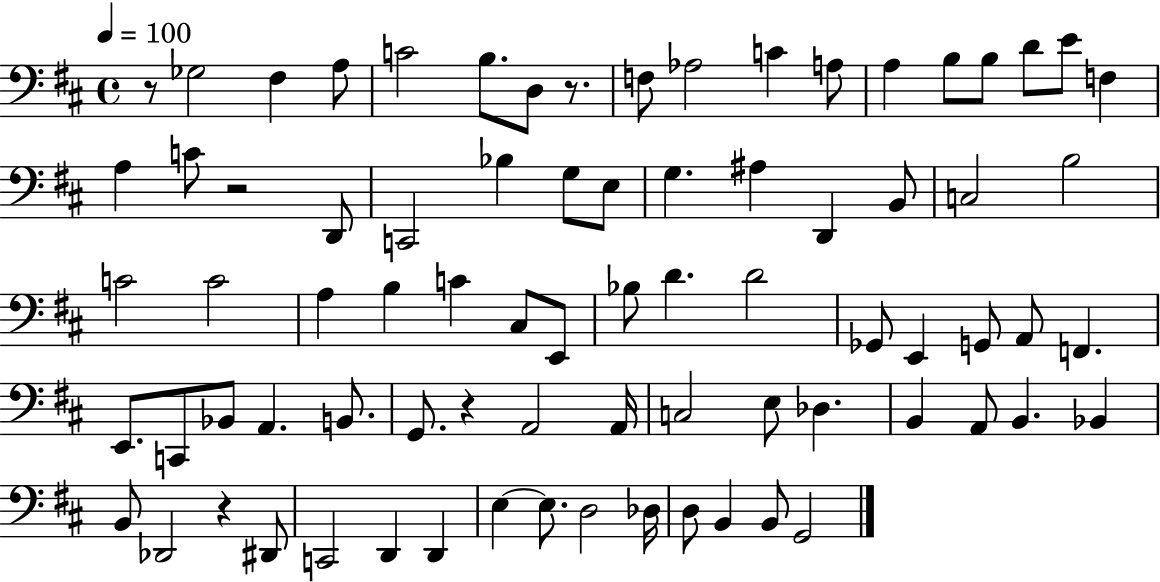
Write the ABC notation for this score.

X:1
T:
M:C
L:1/8
Q:1/4=100
K:D clef=bass
z _G,4 F,2 A, | =C4 B,3/2 D, z3/2 | =F, _A,4 =C2 =A, | A,2 B, B, D E =F,2 |
A,2 =C z4 D,, | =C,,4 _B,2 G, E, | G,3 ^A,2 D,,2 B,, | =C,4 B,4 |
=C4 =C4 | A,2 B,2 =C2 ^C, E,, | _B, D3 D4 | _G,, E,,2 =G,, A,, =F,,3 |
E,,3/2 =C,, _B,, A,,3 =B,,3/2 | G,,3/2 z2 A,,4 A,,/2 | =C,4 E, _D,3 | B,,2 A,, B,,3 _B,,2 |
B,, _D,,4 z2 ^D,, | =C,,4 D,,2 D,,2 | E,2- E,3/2 D,4 _D,/2 | D, B,,2 B,, G,,4 |]